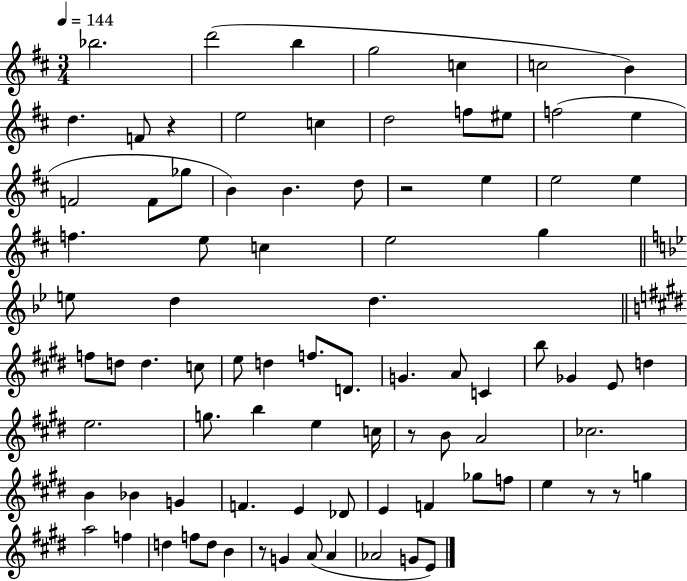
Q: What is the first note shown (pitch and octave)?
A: Bb5